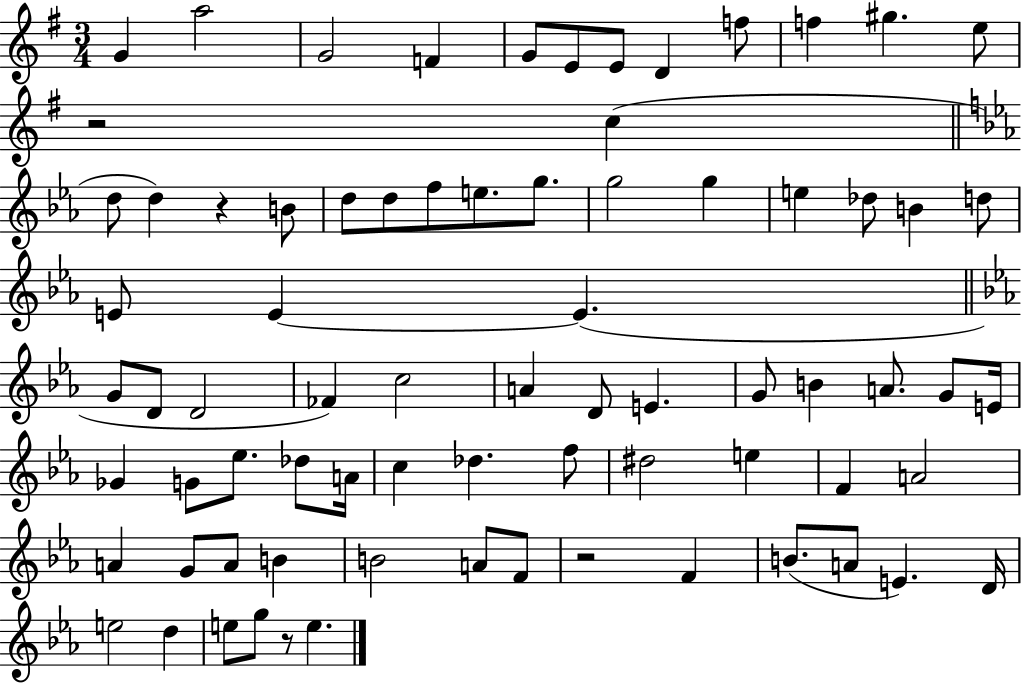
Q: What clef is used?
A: treble